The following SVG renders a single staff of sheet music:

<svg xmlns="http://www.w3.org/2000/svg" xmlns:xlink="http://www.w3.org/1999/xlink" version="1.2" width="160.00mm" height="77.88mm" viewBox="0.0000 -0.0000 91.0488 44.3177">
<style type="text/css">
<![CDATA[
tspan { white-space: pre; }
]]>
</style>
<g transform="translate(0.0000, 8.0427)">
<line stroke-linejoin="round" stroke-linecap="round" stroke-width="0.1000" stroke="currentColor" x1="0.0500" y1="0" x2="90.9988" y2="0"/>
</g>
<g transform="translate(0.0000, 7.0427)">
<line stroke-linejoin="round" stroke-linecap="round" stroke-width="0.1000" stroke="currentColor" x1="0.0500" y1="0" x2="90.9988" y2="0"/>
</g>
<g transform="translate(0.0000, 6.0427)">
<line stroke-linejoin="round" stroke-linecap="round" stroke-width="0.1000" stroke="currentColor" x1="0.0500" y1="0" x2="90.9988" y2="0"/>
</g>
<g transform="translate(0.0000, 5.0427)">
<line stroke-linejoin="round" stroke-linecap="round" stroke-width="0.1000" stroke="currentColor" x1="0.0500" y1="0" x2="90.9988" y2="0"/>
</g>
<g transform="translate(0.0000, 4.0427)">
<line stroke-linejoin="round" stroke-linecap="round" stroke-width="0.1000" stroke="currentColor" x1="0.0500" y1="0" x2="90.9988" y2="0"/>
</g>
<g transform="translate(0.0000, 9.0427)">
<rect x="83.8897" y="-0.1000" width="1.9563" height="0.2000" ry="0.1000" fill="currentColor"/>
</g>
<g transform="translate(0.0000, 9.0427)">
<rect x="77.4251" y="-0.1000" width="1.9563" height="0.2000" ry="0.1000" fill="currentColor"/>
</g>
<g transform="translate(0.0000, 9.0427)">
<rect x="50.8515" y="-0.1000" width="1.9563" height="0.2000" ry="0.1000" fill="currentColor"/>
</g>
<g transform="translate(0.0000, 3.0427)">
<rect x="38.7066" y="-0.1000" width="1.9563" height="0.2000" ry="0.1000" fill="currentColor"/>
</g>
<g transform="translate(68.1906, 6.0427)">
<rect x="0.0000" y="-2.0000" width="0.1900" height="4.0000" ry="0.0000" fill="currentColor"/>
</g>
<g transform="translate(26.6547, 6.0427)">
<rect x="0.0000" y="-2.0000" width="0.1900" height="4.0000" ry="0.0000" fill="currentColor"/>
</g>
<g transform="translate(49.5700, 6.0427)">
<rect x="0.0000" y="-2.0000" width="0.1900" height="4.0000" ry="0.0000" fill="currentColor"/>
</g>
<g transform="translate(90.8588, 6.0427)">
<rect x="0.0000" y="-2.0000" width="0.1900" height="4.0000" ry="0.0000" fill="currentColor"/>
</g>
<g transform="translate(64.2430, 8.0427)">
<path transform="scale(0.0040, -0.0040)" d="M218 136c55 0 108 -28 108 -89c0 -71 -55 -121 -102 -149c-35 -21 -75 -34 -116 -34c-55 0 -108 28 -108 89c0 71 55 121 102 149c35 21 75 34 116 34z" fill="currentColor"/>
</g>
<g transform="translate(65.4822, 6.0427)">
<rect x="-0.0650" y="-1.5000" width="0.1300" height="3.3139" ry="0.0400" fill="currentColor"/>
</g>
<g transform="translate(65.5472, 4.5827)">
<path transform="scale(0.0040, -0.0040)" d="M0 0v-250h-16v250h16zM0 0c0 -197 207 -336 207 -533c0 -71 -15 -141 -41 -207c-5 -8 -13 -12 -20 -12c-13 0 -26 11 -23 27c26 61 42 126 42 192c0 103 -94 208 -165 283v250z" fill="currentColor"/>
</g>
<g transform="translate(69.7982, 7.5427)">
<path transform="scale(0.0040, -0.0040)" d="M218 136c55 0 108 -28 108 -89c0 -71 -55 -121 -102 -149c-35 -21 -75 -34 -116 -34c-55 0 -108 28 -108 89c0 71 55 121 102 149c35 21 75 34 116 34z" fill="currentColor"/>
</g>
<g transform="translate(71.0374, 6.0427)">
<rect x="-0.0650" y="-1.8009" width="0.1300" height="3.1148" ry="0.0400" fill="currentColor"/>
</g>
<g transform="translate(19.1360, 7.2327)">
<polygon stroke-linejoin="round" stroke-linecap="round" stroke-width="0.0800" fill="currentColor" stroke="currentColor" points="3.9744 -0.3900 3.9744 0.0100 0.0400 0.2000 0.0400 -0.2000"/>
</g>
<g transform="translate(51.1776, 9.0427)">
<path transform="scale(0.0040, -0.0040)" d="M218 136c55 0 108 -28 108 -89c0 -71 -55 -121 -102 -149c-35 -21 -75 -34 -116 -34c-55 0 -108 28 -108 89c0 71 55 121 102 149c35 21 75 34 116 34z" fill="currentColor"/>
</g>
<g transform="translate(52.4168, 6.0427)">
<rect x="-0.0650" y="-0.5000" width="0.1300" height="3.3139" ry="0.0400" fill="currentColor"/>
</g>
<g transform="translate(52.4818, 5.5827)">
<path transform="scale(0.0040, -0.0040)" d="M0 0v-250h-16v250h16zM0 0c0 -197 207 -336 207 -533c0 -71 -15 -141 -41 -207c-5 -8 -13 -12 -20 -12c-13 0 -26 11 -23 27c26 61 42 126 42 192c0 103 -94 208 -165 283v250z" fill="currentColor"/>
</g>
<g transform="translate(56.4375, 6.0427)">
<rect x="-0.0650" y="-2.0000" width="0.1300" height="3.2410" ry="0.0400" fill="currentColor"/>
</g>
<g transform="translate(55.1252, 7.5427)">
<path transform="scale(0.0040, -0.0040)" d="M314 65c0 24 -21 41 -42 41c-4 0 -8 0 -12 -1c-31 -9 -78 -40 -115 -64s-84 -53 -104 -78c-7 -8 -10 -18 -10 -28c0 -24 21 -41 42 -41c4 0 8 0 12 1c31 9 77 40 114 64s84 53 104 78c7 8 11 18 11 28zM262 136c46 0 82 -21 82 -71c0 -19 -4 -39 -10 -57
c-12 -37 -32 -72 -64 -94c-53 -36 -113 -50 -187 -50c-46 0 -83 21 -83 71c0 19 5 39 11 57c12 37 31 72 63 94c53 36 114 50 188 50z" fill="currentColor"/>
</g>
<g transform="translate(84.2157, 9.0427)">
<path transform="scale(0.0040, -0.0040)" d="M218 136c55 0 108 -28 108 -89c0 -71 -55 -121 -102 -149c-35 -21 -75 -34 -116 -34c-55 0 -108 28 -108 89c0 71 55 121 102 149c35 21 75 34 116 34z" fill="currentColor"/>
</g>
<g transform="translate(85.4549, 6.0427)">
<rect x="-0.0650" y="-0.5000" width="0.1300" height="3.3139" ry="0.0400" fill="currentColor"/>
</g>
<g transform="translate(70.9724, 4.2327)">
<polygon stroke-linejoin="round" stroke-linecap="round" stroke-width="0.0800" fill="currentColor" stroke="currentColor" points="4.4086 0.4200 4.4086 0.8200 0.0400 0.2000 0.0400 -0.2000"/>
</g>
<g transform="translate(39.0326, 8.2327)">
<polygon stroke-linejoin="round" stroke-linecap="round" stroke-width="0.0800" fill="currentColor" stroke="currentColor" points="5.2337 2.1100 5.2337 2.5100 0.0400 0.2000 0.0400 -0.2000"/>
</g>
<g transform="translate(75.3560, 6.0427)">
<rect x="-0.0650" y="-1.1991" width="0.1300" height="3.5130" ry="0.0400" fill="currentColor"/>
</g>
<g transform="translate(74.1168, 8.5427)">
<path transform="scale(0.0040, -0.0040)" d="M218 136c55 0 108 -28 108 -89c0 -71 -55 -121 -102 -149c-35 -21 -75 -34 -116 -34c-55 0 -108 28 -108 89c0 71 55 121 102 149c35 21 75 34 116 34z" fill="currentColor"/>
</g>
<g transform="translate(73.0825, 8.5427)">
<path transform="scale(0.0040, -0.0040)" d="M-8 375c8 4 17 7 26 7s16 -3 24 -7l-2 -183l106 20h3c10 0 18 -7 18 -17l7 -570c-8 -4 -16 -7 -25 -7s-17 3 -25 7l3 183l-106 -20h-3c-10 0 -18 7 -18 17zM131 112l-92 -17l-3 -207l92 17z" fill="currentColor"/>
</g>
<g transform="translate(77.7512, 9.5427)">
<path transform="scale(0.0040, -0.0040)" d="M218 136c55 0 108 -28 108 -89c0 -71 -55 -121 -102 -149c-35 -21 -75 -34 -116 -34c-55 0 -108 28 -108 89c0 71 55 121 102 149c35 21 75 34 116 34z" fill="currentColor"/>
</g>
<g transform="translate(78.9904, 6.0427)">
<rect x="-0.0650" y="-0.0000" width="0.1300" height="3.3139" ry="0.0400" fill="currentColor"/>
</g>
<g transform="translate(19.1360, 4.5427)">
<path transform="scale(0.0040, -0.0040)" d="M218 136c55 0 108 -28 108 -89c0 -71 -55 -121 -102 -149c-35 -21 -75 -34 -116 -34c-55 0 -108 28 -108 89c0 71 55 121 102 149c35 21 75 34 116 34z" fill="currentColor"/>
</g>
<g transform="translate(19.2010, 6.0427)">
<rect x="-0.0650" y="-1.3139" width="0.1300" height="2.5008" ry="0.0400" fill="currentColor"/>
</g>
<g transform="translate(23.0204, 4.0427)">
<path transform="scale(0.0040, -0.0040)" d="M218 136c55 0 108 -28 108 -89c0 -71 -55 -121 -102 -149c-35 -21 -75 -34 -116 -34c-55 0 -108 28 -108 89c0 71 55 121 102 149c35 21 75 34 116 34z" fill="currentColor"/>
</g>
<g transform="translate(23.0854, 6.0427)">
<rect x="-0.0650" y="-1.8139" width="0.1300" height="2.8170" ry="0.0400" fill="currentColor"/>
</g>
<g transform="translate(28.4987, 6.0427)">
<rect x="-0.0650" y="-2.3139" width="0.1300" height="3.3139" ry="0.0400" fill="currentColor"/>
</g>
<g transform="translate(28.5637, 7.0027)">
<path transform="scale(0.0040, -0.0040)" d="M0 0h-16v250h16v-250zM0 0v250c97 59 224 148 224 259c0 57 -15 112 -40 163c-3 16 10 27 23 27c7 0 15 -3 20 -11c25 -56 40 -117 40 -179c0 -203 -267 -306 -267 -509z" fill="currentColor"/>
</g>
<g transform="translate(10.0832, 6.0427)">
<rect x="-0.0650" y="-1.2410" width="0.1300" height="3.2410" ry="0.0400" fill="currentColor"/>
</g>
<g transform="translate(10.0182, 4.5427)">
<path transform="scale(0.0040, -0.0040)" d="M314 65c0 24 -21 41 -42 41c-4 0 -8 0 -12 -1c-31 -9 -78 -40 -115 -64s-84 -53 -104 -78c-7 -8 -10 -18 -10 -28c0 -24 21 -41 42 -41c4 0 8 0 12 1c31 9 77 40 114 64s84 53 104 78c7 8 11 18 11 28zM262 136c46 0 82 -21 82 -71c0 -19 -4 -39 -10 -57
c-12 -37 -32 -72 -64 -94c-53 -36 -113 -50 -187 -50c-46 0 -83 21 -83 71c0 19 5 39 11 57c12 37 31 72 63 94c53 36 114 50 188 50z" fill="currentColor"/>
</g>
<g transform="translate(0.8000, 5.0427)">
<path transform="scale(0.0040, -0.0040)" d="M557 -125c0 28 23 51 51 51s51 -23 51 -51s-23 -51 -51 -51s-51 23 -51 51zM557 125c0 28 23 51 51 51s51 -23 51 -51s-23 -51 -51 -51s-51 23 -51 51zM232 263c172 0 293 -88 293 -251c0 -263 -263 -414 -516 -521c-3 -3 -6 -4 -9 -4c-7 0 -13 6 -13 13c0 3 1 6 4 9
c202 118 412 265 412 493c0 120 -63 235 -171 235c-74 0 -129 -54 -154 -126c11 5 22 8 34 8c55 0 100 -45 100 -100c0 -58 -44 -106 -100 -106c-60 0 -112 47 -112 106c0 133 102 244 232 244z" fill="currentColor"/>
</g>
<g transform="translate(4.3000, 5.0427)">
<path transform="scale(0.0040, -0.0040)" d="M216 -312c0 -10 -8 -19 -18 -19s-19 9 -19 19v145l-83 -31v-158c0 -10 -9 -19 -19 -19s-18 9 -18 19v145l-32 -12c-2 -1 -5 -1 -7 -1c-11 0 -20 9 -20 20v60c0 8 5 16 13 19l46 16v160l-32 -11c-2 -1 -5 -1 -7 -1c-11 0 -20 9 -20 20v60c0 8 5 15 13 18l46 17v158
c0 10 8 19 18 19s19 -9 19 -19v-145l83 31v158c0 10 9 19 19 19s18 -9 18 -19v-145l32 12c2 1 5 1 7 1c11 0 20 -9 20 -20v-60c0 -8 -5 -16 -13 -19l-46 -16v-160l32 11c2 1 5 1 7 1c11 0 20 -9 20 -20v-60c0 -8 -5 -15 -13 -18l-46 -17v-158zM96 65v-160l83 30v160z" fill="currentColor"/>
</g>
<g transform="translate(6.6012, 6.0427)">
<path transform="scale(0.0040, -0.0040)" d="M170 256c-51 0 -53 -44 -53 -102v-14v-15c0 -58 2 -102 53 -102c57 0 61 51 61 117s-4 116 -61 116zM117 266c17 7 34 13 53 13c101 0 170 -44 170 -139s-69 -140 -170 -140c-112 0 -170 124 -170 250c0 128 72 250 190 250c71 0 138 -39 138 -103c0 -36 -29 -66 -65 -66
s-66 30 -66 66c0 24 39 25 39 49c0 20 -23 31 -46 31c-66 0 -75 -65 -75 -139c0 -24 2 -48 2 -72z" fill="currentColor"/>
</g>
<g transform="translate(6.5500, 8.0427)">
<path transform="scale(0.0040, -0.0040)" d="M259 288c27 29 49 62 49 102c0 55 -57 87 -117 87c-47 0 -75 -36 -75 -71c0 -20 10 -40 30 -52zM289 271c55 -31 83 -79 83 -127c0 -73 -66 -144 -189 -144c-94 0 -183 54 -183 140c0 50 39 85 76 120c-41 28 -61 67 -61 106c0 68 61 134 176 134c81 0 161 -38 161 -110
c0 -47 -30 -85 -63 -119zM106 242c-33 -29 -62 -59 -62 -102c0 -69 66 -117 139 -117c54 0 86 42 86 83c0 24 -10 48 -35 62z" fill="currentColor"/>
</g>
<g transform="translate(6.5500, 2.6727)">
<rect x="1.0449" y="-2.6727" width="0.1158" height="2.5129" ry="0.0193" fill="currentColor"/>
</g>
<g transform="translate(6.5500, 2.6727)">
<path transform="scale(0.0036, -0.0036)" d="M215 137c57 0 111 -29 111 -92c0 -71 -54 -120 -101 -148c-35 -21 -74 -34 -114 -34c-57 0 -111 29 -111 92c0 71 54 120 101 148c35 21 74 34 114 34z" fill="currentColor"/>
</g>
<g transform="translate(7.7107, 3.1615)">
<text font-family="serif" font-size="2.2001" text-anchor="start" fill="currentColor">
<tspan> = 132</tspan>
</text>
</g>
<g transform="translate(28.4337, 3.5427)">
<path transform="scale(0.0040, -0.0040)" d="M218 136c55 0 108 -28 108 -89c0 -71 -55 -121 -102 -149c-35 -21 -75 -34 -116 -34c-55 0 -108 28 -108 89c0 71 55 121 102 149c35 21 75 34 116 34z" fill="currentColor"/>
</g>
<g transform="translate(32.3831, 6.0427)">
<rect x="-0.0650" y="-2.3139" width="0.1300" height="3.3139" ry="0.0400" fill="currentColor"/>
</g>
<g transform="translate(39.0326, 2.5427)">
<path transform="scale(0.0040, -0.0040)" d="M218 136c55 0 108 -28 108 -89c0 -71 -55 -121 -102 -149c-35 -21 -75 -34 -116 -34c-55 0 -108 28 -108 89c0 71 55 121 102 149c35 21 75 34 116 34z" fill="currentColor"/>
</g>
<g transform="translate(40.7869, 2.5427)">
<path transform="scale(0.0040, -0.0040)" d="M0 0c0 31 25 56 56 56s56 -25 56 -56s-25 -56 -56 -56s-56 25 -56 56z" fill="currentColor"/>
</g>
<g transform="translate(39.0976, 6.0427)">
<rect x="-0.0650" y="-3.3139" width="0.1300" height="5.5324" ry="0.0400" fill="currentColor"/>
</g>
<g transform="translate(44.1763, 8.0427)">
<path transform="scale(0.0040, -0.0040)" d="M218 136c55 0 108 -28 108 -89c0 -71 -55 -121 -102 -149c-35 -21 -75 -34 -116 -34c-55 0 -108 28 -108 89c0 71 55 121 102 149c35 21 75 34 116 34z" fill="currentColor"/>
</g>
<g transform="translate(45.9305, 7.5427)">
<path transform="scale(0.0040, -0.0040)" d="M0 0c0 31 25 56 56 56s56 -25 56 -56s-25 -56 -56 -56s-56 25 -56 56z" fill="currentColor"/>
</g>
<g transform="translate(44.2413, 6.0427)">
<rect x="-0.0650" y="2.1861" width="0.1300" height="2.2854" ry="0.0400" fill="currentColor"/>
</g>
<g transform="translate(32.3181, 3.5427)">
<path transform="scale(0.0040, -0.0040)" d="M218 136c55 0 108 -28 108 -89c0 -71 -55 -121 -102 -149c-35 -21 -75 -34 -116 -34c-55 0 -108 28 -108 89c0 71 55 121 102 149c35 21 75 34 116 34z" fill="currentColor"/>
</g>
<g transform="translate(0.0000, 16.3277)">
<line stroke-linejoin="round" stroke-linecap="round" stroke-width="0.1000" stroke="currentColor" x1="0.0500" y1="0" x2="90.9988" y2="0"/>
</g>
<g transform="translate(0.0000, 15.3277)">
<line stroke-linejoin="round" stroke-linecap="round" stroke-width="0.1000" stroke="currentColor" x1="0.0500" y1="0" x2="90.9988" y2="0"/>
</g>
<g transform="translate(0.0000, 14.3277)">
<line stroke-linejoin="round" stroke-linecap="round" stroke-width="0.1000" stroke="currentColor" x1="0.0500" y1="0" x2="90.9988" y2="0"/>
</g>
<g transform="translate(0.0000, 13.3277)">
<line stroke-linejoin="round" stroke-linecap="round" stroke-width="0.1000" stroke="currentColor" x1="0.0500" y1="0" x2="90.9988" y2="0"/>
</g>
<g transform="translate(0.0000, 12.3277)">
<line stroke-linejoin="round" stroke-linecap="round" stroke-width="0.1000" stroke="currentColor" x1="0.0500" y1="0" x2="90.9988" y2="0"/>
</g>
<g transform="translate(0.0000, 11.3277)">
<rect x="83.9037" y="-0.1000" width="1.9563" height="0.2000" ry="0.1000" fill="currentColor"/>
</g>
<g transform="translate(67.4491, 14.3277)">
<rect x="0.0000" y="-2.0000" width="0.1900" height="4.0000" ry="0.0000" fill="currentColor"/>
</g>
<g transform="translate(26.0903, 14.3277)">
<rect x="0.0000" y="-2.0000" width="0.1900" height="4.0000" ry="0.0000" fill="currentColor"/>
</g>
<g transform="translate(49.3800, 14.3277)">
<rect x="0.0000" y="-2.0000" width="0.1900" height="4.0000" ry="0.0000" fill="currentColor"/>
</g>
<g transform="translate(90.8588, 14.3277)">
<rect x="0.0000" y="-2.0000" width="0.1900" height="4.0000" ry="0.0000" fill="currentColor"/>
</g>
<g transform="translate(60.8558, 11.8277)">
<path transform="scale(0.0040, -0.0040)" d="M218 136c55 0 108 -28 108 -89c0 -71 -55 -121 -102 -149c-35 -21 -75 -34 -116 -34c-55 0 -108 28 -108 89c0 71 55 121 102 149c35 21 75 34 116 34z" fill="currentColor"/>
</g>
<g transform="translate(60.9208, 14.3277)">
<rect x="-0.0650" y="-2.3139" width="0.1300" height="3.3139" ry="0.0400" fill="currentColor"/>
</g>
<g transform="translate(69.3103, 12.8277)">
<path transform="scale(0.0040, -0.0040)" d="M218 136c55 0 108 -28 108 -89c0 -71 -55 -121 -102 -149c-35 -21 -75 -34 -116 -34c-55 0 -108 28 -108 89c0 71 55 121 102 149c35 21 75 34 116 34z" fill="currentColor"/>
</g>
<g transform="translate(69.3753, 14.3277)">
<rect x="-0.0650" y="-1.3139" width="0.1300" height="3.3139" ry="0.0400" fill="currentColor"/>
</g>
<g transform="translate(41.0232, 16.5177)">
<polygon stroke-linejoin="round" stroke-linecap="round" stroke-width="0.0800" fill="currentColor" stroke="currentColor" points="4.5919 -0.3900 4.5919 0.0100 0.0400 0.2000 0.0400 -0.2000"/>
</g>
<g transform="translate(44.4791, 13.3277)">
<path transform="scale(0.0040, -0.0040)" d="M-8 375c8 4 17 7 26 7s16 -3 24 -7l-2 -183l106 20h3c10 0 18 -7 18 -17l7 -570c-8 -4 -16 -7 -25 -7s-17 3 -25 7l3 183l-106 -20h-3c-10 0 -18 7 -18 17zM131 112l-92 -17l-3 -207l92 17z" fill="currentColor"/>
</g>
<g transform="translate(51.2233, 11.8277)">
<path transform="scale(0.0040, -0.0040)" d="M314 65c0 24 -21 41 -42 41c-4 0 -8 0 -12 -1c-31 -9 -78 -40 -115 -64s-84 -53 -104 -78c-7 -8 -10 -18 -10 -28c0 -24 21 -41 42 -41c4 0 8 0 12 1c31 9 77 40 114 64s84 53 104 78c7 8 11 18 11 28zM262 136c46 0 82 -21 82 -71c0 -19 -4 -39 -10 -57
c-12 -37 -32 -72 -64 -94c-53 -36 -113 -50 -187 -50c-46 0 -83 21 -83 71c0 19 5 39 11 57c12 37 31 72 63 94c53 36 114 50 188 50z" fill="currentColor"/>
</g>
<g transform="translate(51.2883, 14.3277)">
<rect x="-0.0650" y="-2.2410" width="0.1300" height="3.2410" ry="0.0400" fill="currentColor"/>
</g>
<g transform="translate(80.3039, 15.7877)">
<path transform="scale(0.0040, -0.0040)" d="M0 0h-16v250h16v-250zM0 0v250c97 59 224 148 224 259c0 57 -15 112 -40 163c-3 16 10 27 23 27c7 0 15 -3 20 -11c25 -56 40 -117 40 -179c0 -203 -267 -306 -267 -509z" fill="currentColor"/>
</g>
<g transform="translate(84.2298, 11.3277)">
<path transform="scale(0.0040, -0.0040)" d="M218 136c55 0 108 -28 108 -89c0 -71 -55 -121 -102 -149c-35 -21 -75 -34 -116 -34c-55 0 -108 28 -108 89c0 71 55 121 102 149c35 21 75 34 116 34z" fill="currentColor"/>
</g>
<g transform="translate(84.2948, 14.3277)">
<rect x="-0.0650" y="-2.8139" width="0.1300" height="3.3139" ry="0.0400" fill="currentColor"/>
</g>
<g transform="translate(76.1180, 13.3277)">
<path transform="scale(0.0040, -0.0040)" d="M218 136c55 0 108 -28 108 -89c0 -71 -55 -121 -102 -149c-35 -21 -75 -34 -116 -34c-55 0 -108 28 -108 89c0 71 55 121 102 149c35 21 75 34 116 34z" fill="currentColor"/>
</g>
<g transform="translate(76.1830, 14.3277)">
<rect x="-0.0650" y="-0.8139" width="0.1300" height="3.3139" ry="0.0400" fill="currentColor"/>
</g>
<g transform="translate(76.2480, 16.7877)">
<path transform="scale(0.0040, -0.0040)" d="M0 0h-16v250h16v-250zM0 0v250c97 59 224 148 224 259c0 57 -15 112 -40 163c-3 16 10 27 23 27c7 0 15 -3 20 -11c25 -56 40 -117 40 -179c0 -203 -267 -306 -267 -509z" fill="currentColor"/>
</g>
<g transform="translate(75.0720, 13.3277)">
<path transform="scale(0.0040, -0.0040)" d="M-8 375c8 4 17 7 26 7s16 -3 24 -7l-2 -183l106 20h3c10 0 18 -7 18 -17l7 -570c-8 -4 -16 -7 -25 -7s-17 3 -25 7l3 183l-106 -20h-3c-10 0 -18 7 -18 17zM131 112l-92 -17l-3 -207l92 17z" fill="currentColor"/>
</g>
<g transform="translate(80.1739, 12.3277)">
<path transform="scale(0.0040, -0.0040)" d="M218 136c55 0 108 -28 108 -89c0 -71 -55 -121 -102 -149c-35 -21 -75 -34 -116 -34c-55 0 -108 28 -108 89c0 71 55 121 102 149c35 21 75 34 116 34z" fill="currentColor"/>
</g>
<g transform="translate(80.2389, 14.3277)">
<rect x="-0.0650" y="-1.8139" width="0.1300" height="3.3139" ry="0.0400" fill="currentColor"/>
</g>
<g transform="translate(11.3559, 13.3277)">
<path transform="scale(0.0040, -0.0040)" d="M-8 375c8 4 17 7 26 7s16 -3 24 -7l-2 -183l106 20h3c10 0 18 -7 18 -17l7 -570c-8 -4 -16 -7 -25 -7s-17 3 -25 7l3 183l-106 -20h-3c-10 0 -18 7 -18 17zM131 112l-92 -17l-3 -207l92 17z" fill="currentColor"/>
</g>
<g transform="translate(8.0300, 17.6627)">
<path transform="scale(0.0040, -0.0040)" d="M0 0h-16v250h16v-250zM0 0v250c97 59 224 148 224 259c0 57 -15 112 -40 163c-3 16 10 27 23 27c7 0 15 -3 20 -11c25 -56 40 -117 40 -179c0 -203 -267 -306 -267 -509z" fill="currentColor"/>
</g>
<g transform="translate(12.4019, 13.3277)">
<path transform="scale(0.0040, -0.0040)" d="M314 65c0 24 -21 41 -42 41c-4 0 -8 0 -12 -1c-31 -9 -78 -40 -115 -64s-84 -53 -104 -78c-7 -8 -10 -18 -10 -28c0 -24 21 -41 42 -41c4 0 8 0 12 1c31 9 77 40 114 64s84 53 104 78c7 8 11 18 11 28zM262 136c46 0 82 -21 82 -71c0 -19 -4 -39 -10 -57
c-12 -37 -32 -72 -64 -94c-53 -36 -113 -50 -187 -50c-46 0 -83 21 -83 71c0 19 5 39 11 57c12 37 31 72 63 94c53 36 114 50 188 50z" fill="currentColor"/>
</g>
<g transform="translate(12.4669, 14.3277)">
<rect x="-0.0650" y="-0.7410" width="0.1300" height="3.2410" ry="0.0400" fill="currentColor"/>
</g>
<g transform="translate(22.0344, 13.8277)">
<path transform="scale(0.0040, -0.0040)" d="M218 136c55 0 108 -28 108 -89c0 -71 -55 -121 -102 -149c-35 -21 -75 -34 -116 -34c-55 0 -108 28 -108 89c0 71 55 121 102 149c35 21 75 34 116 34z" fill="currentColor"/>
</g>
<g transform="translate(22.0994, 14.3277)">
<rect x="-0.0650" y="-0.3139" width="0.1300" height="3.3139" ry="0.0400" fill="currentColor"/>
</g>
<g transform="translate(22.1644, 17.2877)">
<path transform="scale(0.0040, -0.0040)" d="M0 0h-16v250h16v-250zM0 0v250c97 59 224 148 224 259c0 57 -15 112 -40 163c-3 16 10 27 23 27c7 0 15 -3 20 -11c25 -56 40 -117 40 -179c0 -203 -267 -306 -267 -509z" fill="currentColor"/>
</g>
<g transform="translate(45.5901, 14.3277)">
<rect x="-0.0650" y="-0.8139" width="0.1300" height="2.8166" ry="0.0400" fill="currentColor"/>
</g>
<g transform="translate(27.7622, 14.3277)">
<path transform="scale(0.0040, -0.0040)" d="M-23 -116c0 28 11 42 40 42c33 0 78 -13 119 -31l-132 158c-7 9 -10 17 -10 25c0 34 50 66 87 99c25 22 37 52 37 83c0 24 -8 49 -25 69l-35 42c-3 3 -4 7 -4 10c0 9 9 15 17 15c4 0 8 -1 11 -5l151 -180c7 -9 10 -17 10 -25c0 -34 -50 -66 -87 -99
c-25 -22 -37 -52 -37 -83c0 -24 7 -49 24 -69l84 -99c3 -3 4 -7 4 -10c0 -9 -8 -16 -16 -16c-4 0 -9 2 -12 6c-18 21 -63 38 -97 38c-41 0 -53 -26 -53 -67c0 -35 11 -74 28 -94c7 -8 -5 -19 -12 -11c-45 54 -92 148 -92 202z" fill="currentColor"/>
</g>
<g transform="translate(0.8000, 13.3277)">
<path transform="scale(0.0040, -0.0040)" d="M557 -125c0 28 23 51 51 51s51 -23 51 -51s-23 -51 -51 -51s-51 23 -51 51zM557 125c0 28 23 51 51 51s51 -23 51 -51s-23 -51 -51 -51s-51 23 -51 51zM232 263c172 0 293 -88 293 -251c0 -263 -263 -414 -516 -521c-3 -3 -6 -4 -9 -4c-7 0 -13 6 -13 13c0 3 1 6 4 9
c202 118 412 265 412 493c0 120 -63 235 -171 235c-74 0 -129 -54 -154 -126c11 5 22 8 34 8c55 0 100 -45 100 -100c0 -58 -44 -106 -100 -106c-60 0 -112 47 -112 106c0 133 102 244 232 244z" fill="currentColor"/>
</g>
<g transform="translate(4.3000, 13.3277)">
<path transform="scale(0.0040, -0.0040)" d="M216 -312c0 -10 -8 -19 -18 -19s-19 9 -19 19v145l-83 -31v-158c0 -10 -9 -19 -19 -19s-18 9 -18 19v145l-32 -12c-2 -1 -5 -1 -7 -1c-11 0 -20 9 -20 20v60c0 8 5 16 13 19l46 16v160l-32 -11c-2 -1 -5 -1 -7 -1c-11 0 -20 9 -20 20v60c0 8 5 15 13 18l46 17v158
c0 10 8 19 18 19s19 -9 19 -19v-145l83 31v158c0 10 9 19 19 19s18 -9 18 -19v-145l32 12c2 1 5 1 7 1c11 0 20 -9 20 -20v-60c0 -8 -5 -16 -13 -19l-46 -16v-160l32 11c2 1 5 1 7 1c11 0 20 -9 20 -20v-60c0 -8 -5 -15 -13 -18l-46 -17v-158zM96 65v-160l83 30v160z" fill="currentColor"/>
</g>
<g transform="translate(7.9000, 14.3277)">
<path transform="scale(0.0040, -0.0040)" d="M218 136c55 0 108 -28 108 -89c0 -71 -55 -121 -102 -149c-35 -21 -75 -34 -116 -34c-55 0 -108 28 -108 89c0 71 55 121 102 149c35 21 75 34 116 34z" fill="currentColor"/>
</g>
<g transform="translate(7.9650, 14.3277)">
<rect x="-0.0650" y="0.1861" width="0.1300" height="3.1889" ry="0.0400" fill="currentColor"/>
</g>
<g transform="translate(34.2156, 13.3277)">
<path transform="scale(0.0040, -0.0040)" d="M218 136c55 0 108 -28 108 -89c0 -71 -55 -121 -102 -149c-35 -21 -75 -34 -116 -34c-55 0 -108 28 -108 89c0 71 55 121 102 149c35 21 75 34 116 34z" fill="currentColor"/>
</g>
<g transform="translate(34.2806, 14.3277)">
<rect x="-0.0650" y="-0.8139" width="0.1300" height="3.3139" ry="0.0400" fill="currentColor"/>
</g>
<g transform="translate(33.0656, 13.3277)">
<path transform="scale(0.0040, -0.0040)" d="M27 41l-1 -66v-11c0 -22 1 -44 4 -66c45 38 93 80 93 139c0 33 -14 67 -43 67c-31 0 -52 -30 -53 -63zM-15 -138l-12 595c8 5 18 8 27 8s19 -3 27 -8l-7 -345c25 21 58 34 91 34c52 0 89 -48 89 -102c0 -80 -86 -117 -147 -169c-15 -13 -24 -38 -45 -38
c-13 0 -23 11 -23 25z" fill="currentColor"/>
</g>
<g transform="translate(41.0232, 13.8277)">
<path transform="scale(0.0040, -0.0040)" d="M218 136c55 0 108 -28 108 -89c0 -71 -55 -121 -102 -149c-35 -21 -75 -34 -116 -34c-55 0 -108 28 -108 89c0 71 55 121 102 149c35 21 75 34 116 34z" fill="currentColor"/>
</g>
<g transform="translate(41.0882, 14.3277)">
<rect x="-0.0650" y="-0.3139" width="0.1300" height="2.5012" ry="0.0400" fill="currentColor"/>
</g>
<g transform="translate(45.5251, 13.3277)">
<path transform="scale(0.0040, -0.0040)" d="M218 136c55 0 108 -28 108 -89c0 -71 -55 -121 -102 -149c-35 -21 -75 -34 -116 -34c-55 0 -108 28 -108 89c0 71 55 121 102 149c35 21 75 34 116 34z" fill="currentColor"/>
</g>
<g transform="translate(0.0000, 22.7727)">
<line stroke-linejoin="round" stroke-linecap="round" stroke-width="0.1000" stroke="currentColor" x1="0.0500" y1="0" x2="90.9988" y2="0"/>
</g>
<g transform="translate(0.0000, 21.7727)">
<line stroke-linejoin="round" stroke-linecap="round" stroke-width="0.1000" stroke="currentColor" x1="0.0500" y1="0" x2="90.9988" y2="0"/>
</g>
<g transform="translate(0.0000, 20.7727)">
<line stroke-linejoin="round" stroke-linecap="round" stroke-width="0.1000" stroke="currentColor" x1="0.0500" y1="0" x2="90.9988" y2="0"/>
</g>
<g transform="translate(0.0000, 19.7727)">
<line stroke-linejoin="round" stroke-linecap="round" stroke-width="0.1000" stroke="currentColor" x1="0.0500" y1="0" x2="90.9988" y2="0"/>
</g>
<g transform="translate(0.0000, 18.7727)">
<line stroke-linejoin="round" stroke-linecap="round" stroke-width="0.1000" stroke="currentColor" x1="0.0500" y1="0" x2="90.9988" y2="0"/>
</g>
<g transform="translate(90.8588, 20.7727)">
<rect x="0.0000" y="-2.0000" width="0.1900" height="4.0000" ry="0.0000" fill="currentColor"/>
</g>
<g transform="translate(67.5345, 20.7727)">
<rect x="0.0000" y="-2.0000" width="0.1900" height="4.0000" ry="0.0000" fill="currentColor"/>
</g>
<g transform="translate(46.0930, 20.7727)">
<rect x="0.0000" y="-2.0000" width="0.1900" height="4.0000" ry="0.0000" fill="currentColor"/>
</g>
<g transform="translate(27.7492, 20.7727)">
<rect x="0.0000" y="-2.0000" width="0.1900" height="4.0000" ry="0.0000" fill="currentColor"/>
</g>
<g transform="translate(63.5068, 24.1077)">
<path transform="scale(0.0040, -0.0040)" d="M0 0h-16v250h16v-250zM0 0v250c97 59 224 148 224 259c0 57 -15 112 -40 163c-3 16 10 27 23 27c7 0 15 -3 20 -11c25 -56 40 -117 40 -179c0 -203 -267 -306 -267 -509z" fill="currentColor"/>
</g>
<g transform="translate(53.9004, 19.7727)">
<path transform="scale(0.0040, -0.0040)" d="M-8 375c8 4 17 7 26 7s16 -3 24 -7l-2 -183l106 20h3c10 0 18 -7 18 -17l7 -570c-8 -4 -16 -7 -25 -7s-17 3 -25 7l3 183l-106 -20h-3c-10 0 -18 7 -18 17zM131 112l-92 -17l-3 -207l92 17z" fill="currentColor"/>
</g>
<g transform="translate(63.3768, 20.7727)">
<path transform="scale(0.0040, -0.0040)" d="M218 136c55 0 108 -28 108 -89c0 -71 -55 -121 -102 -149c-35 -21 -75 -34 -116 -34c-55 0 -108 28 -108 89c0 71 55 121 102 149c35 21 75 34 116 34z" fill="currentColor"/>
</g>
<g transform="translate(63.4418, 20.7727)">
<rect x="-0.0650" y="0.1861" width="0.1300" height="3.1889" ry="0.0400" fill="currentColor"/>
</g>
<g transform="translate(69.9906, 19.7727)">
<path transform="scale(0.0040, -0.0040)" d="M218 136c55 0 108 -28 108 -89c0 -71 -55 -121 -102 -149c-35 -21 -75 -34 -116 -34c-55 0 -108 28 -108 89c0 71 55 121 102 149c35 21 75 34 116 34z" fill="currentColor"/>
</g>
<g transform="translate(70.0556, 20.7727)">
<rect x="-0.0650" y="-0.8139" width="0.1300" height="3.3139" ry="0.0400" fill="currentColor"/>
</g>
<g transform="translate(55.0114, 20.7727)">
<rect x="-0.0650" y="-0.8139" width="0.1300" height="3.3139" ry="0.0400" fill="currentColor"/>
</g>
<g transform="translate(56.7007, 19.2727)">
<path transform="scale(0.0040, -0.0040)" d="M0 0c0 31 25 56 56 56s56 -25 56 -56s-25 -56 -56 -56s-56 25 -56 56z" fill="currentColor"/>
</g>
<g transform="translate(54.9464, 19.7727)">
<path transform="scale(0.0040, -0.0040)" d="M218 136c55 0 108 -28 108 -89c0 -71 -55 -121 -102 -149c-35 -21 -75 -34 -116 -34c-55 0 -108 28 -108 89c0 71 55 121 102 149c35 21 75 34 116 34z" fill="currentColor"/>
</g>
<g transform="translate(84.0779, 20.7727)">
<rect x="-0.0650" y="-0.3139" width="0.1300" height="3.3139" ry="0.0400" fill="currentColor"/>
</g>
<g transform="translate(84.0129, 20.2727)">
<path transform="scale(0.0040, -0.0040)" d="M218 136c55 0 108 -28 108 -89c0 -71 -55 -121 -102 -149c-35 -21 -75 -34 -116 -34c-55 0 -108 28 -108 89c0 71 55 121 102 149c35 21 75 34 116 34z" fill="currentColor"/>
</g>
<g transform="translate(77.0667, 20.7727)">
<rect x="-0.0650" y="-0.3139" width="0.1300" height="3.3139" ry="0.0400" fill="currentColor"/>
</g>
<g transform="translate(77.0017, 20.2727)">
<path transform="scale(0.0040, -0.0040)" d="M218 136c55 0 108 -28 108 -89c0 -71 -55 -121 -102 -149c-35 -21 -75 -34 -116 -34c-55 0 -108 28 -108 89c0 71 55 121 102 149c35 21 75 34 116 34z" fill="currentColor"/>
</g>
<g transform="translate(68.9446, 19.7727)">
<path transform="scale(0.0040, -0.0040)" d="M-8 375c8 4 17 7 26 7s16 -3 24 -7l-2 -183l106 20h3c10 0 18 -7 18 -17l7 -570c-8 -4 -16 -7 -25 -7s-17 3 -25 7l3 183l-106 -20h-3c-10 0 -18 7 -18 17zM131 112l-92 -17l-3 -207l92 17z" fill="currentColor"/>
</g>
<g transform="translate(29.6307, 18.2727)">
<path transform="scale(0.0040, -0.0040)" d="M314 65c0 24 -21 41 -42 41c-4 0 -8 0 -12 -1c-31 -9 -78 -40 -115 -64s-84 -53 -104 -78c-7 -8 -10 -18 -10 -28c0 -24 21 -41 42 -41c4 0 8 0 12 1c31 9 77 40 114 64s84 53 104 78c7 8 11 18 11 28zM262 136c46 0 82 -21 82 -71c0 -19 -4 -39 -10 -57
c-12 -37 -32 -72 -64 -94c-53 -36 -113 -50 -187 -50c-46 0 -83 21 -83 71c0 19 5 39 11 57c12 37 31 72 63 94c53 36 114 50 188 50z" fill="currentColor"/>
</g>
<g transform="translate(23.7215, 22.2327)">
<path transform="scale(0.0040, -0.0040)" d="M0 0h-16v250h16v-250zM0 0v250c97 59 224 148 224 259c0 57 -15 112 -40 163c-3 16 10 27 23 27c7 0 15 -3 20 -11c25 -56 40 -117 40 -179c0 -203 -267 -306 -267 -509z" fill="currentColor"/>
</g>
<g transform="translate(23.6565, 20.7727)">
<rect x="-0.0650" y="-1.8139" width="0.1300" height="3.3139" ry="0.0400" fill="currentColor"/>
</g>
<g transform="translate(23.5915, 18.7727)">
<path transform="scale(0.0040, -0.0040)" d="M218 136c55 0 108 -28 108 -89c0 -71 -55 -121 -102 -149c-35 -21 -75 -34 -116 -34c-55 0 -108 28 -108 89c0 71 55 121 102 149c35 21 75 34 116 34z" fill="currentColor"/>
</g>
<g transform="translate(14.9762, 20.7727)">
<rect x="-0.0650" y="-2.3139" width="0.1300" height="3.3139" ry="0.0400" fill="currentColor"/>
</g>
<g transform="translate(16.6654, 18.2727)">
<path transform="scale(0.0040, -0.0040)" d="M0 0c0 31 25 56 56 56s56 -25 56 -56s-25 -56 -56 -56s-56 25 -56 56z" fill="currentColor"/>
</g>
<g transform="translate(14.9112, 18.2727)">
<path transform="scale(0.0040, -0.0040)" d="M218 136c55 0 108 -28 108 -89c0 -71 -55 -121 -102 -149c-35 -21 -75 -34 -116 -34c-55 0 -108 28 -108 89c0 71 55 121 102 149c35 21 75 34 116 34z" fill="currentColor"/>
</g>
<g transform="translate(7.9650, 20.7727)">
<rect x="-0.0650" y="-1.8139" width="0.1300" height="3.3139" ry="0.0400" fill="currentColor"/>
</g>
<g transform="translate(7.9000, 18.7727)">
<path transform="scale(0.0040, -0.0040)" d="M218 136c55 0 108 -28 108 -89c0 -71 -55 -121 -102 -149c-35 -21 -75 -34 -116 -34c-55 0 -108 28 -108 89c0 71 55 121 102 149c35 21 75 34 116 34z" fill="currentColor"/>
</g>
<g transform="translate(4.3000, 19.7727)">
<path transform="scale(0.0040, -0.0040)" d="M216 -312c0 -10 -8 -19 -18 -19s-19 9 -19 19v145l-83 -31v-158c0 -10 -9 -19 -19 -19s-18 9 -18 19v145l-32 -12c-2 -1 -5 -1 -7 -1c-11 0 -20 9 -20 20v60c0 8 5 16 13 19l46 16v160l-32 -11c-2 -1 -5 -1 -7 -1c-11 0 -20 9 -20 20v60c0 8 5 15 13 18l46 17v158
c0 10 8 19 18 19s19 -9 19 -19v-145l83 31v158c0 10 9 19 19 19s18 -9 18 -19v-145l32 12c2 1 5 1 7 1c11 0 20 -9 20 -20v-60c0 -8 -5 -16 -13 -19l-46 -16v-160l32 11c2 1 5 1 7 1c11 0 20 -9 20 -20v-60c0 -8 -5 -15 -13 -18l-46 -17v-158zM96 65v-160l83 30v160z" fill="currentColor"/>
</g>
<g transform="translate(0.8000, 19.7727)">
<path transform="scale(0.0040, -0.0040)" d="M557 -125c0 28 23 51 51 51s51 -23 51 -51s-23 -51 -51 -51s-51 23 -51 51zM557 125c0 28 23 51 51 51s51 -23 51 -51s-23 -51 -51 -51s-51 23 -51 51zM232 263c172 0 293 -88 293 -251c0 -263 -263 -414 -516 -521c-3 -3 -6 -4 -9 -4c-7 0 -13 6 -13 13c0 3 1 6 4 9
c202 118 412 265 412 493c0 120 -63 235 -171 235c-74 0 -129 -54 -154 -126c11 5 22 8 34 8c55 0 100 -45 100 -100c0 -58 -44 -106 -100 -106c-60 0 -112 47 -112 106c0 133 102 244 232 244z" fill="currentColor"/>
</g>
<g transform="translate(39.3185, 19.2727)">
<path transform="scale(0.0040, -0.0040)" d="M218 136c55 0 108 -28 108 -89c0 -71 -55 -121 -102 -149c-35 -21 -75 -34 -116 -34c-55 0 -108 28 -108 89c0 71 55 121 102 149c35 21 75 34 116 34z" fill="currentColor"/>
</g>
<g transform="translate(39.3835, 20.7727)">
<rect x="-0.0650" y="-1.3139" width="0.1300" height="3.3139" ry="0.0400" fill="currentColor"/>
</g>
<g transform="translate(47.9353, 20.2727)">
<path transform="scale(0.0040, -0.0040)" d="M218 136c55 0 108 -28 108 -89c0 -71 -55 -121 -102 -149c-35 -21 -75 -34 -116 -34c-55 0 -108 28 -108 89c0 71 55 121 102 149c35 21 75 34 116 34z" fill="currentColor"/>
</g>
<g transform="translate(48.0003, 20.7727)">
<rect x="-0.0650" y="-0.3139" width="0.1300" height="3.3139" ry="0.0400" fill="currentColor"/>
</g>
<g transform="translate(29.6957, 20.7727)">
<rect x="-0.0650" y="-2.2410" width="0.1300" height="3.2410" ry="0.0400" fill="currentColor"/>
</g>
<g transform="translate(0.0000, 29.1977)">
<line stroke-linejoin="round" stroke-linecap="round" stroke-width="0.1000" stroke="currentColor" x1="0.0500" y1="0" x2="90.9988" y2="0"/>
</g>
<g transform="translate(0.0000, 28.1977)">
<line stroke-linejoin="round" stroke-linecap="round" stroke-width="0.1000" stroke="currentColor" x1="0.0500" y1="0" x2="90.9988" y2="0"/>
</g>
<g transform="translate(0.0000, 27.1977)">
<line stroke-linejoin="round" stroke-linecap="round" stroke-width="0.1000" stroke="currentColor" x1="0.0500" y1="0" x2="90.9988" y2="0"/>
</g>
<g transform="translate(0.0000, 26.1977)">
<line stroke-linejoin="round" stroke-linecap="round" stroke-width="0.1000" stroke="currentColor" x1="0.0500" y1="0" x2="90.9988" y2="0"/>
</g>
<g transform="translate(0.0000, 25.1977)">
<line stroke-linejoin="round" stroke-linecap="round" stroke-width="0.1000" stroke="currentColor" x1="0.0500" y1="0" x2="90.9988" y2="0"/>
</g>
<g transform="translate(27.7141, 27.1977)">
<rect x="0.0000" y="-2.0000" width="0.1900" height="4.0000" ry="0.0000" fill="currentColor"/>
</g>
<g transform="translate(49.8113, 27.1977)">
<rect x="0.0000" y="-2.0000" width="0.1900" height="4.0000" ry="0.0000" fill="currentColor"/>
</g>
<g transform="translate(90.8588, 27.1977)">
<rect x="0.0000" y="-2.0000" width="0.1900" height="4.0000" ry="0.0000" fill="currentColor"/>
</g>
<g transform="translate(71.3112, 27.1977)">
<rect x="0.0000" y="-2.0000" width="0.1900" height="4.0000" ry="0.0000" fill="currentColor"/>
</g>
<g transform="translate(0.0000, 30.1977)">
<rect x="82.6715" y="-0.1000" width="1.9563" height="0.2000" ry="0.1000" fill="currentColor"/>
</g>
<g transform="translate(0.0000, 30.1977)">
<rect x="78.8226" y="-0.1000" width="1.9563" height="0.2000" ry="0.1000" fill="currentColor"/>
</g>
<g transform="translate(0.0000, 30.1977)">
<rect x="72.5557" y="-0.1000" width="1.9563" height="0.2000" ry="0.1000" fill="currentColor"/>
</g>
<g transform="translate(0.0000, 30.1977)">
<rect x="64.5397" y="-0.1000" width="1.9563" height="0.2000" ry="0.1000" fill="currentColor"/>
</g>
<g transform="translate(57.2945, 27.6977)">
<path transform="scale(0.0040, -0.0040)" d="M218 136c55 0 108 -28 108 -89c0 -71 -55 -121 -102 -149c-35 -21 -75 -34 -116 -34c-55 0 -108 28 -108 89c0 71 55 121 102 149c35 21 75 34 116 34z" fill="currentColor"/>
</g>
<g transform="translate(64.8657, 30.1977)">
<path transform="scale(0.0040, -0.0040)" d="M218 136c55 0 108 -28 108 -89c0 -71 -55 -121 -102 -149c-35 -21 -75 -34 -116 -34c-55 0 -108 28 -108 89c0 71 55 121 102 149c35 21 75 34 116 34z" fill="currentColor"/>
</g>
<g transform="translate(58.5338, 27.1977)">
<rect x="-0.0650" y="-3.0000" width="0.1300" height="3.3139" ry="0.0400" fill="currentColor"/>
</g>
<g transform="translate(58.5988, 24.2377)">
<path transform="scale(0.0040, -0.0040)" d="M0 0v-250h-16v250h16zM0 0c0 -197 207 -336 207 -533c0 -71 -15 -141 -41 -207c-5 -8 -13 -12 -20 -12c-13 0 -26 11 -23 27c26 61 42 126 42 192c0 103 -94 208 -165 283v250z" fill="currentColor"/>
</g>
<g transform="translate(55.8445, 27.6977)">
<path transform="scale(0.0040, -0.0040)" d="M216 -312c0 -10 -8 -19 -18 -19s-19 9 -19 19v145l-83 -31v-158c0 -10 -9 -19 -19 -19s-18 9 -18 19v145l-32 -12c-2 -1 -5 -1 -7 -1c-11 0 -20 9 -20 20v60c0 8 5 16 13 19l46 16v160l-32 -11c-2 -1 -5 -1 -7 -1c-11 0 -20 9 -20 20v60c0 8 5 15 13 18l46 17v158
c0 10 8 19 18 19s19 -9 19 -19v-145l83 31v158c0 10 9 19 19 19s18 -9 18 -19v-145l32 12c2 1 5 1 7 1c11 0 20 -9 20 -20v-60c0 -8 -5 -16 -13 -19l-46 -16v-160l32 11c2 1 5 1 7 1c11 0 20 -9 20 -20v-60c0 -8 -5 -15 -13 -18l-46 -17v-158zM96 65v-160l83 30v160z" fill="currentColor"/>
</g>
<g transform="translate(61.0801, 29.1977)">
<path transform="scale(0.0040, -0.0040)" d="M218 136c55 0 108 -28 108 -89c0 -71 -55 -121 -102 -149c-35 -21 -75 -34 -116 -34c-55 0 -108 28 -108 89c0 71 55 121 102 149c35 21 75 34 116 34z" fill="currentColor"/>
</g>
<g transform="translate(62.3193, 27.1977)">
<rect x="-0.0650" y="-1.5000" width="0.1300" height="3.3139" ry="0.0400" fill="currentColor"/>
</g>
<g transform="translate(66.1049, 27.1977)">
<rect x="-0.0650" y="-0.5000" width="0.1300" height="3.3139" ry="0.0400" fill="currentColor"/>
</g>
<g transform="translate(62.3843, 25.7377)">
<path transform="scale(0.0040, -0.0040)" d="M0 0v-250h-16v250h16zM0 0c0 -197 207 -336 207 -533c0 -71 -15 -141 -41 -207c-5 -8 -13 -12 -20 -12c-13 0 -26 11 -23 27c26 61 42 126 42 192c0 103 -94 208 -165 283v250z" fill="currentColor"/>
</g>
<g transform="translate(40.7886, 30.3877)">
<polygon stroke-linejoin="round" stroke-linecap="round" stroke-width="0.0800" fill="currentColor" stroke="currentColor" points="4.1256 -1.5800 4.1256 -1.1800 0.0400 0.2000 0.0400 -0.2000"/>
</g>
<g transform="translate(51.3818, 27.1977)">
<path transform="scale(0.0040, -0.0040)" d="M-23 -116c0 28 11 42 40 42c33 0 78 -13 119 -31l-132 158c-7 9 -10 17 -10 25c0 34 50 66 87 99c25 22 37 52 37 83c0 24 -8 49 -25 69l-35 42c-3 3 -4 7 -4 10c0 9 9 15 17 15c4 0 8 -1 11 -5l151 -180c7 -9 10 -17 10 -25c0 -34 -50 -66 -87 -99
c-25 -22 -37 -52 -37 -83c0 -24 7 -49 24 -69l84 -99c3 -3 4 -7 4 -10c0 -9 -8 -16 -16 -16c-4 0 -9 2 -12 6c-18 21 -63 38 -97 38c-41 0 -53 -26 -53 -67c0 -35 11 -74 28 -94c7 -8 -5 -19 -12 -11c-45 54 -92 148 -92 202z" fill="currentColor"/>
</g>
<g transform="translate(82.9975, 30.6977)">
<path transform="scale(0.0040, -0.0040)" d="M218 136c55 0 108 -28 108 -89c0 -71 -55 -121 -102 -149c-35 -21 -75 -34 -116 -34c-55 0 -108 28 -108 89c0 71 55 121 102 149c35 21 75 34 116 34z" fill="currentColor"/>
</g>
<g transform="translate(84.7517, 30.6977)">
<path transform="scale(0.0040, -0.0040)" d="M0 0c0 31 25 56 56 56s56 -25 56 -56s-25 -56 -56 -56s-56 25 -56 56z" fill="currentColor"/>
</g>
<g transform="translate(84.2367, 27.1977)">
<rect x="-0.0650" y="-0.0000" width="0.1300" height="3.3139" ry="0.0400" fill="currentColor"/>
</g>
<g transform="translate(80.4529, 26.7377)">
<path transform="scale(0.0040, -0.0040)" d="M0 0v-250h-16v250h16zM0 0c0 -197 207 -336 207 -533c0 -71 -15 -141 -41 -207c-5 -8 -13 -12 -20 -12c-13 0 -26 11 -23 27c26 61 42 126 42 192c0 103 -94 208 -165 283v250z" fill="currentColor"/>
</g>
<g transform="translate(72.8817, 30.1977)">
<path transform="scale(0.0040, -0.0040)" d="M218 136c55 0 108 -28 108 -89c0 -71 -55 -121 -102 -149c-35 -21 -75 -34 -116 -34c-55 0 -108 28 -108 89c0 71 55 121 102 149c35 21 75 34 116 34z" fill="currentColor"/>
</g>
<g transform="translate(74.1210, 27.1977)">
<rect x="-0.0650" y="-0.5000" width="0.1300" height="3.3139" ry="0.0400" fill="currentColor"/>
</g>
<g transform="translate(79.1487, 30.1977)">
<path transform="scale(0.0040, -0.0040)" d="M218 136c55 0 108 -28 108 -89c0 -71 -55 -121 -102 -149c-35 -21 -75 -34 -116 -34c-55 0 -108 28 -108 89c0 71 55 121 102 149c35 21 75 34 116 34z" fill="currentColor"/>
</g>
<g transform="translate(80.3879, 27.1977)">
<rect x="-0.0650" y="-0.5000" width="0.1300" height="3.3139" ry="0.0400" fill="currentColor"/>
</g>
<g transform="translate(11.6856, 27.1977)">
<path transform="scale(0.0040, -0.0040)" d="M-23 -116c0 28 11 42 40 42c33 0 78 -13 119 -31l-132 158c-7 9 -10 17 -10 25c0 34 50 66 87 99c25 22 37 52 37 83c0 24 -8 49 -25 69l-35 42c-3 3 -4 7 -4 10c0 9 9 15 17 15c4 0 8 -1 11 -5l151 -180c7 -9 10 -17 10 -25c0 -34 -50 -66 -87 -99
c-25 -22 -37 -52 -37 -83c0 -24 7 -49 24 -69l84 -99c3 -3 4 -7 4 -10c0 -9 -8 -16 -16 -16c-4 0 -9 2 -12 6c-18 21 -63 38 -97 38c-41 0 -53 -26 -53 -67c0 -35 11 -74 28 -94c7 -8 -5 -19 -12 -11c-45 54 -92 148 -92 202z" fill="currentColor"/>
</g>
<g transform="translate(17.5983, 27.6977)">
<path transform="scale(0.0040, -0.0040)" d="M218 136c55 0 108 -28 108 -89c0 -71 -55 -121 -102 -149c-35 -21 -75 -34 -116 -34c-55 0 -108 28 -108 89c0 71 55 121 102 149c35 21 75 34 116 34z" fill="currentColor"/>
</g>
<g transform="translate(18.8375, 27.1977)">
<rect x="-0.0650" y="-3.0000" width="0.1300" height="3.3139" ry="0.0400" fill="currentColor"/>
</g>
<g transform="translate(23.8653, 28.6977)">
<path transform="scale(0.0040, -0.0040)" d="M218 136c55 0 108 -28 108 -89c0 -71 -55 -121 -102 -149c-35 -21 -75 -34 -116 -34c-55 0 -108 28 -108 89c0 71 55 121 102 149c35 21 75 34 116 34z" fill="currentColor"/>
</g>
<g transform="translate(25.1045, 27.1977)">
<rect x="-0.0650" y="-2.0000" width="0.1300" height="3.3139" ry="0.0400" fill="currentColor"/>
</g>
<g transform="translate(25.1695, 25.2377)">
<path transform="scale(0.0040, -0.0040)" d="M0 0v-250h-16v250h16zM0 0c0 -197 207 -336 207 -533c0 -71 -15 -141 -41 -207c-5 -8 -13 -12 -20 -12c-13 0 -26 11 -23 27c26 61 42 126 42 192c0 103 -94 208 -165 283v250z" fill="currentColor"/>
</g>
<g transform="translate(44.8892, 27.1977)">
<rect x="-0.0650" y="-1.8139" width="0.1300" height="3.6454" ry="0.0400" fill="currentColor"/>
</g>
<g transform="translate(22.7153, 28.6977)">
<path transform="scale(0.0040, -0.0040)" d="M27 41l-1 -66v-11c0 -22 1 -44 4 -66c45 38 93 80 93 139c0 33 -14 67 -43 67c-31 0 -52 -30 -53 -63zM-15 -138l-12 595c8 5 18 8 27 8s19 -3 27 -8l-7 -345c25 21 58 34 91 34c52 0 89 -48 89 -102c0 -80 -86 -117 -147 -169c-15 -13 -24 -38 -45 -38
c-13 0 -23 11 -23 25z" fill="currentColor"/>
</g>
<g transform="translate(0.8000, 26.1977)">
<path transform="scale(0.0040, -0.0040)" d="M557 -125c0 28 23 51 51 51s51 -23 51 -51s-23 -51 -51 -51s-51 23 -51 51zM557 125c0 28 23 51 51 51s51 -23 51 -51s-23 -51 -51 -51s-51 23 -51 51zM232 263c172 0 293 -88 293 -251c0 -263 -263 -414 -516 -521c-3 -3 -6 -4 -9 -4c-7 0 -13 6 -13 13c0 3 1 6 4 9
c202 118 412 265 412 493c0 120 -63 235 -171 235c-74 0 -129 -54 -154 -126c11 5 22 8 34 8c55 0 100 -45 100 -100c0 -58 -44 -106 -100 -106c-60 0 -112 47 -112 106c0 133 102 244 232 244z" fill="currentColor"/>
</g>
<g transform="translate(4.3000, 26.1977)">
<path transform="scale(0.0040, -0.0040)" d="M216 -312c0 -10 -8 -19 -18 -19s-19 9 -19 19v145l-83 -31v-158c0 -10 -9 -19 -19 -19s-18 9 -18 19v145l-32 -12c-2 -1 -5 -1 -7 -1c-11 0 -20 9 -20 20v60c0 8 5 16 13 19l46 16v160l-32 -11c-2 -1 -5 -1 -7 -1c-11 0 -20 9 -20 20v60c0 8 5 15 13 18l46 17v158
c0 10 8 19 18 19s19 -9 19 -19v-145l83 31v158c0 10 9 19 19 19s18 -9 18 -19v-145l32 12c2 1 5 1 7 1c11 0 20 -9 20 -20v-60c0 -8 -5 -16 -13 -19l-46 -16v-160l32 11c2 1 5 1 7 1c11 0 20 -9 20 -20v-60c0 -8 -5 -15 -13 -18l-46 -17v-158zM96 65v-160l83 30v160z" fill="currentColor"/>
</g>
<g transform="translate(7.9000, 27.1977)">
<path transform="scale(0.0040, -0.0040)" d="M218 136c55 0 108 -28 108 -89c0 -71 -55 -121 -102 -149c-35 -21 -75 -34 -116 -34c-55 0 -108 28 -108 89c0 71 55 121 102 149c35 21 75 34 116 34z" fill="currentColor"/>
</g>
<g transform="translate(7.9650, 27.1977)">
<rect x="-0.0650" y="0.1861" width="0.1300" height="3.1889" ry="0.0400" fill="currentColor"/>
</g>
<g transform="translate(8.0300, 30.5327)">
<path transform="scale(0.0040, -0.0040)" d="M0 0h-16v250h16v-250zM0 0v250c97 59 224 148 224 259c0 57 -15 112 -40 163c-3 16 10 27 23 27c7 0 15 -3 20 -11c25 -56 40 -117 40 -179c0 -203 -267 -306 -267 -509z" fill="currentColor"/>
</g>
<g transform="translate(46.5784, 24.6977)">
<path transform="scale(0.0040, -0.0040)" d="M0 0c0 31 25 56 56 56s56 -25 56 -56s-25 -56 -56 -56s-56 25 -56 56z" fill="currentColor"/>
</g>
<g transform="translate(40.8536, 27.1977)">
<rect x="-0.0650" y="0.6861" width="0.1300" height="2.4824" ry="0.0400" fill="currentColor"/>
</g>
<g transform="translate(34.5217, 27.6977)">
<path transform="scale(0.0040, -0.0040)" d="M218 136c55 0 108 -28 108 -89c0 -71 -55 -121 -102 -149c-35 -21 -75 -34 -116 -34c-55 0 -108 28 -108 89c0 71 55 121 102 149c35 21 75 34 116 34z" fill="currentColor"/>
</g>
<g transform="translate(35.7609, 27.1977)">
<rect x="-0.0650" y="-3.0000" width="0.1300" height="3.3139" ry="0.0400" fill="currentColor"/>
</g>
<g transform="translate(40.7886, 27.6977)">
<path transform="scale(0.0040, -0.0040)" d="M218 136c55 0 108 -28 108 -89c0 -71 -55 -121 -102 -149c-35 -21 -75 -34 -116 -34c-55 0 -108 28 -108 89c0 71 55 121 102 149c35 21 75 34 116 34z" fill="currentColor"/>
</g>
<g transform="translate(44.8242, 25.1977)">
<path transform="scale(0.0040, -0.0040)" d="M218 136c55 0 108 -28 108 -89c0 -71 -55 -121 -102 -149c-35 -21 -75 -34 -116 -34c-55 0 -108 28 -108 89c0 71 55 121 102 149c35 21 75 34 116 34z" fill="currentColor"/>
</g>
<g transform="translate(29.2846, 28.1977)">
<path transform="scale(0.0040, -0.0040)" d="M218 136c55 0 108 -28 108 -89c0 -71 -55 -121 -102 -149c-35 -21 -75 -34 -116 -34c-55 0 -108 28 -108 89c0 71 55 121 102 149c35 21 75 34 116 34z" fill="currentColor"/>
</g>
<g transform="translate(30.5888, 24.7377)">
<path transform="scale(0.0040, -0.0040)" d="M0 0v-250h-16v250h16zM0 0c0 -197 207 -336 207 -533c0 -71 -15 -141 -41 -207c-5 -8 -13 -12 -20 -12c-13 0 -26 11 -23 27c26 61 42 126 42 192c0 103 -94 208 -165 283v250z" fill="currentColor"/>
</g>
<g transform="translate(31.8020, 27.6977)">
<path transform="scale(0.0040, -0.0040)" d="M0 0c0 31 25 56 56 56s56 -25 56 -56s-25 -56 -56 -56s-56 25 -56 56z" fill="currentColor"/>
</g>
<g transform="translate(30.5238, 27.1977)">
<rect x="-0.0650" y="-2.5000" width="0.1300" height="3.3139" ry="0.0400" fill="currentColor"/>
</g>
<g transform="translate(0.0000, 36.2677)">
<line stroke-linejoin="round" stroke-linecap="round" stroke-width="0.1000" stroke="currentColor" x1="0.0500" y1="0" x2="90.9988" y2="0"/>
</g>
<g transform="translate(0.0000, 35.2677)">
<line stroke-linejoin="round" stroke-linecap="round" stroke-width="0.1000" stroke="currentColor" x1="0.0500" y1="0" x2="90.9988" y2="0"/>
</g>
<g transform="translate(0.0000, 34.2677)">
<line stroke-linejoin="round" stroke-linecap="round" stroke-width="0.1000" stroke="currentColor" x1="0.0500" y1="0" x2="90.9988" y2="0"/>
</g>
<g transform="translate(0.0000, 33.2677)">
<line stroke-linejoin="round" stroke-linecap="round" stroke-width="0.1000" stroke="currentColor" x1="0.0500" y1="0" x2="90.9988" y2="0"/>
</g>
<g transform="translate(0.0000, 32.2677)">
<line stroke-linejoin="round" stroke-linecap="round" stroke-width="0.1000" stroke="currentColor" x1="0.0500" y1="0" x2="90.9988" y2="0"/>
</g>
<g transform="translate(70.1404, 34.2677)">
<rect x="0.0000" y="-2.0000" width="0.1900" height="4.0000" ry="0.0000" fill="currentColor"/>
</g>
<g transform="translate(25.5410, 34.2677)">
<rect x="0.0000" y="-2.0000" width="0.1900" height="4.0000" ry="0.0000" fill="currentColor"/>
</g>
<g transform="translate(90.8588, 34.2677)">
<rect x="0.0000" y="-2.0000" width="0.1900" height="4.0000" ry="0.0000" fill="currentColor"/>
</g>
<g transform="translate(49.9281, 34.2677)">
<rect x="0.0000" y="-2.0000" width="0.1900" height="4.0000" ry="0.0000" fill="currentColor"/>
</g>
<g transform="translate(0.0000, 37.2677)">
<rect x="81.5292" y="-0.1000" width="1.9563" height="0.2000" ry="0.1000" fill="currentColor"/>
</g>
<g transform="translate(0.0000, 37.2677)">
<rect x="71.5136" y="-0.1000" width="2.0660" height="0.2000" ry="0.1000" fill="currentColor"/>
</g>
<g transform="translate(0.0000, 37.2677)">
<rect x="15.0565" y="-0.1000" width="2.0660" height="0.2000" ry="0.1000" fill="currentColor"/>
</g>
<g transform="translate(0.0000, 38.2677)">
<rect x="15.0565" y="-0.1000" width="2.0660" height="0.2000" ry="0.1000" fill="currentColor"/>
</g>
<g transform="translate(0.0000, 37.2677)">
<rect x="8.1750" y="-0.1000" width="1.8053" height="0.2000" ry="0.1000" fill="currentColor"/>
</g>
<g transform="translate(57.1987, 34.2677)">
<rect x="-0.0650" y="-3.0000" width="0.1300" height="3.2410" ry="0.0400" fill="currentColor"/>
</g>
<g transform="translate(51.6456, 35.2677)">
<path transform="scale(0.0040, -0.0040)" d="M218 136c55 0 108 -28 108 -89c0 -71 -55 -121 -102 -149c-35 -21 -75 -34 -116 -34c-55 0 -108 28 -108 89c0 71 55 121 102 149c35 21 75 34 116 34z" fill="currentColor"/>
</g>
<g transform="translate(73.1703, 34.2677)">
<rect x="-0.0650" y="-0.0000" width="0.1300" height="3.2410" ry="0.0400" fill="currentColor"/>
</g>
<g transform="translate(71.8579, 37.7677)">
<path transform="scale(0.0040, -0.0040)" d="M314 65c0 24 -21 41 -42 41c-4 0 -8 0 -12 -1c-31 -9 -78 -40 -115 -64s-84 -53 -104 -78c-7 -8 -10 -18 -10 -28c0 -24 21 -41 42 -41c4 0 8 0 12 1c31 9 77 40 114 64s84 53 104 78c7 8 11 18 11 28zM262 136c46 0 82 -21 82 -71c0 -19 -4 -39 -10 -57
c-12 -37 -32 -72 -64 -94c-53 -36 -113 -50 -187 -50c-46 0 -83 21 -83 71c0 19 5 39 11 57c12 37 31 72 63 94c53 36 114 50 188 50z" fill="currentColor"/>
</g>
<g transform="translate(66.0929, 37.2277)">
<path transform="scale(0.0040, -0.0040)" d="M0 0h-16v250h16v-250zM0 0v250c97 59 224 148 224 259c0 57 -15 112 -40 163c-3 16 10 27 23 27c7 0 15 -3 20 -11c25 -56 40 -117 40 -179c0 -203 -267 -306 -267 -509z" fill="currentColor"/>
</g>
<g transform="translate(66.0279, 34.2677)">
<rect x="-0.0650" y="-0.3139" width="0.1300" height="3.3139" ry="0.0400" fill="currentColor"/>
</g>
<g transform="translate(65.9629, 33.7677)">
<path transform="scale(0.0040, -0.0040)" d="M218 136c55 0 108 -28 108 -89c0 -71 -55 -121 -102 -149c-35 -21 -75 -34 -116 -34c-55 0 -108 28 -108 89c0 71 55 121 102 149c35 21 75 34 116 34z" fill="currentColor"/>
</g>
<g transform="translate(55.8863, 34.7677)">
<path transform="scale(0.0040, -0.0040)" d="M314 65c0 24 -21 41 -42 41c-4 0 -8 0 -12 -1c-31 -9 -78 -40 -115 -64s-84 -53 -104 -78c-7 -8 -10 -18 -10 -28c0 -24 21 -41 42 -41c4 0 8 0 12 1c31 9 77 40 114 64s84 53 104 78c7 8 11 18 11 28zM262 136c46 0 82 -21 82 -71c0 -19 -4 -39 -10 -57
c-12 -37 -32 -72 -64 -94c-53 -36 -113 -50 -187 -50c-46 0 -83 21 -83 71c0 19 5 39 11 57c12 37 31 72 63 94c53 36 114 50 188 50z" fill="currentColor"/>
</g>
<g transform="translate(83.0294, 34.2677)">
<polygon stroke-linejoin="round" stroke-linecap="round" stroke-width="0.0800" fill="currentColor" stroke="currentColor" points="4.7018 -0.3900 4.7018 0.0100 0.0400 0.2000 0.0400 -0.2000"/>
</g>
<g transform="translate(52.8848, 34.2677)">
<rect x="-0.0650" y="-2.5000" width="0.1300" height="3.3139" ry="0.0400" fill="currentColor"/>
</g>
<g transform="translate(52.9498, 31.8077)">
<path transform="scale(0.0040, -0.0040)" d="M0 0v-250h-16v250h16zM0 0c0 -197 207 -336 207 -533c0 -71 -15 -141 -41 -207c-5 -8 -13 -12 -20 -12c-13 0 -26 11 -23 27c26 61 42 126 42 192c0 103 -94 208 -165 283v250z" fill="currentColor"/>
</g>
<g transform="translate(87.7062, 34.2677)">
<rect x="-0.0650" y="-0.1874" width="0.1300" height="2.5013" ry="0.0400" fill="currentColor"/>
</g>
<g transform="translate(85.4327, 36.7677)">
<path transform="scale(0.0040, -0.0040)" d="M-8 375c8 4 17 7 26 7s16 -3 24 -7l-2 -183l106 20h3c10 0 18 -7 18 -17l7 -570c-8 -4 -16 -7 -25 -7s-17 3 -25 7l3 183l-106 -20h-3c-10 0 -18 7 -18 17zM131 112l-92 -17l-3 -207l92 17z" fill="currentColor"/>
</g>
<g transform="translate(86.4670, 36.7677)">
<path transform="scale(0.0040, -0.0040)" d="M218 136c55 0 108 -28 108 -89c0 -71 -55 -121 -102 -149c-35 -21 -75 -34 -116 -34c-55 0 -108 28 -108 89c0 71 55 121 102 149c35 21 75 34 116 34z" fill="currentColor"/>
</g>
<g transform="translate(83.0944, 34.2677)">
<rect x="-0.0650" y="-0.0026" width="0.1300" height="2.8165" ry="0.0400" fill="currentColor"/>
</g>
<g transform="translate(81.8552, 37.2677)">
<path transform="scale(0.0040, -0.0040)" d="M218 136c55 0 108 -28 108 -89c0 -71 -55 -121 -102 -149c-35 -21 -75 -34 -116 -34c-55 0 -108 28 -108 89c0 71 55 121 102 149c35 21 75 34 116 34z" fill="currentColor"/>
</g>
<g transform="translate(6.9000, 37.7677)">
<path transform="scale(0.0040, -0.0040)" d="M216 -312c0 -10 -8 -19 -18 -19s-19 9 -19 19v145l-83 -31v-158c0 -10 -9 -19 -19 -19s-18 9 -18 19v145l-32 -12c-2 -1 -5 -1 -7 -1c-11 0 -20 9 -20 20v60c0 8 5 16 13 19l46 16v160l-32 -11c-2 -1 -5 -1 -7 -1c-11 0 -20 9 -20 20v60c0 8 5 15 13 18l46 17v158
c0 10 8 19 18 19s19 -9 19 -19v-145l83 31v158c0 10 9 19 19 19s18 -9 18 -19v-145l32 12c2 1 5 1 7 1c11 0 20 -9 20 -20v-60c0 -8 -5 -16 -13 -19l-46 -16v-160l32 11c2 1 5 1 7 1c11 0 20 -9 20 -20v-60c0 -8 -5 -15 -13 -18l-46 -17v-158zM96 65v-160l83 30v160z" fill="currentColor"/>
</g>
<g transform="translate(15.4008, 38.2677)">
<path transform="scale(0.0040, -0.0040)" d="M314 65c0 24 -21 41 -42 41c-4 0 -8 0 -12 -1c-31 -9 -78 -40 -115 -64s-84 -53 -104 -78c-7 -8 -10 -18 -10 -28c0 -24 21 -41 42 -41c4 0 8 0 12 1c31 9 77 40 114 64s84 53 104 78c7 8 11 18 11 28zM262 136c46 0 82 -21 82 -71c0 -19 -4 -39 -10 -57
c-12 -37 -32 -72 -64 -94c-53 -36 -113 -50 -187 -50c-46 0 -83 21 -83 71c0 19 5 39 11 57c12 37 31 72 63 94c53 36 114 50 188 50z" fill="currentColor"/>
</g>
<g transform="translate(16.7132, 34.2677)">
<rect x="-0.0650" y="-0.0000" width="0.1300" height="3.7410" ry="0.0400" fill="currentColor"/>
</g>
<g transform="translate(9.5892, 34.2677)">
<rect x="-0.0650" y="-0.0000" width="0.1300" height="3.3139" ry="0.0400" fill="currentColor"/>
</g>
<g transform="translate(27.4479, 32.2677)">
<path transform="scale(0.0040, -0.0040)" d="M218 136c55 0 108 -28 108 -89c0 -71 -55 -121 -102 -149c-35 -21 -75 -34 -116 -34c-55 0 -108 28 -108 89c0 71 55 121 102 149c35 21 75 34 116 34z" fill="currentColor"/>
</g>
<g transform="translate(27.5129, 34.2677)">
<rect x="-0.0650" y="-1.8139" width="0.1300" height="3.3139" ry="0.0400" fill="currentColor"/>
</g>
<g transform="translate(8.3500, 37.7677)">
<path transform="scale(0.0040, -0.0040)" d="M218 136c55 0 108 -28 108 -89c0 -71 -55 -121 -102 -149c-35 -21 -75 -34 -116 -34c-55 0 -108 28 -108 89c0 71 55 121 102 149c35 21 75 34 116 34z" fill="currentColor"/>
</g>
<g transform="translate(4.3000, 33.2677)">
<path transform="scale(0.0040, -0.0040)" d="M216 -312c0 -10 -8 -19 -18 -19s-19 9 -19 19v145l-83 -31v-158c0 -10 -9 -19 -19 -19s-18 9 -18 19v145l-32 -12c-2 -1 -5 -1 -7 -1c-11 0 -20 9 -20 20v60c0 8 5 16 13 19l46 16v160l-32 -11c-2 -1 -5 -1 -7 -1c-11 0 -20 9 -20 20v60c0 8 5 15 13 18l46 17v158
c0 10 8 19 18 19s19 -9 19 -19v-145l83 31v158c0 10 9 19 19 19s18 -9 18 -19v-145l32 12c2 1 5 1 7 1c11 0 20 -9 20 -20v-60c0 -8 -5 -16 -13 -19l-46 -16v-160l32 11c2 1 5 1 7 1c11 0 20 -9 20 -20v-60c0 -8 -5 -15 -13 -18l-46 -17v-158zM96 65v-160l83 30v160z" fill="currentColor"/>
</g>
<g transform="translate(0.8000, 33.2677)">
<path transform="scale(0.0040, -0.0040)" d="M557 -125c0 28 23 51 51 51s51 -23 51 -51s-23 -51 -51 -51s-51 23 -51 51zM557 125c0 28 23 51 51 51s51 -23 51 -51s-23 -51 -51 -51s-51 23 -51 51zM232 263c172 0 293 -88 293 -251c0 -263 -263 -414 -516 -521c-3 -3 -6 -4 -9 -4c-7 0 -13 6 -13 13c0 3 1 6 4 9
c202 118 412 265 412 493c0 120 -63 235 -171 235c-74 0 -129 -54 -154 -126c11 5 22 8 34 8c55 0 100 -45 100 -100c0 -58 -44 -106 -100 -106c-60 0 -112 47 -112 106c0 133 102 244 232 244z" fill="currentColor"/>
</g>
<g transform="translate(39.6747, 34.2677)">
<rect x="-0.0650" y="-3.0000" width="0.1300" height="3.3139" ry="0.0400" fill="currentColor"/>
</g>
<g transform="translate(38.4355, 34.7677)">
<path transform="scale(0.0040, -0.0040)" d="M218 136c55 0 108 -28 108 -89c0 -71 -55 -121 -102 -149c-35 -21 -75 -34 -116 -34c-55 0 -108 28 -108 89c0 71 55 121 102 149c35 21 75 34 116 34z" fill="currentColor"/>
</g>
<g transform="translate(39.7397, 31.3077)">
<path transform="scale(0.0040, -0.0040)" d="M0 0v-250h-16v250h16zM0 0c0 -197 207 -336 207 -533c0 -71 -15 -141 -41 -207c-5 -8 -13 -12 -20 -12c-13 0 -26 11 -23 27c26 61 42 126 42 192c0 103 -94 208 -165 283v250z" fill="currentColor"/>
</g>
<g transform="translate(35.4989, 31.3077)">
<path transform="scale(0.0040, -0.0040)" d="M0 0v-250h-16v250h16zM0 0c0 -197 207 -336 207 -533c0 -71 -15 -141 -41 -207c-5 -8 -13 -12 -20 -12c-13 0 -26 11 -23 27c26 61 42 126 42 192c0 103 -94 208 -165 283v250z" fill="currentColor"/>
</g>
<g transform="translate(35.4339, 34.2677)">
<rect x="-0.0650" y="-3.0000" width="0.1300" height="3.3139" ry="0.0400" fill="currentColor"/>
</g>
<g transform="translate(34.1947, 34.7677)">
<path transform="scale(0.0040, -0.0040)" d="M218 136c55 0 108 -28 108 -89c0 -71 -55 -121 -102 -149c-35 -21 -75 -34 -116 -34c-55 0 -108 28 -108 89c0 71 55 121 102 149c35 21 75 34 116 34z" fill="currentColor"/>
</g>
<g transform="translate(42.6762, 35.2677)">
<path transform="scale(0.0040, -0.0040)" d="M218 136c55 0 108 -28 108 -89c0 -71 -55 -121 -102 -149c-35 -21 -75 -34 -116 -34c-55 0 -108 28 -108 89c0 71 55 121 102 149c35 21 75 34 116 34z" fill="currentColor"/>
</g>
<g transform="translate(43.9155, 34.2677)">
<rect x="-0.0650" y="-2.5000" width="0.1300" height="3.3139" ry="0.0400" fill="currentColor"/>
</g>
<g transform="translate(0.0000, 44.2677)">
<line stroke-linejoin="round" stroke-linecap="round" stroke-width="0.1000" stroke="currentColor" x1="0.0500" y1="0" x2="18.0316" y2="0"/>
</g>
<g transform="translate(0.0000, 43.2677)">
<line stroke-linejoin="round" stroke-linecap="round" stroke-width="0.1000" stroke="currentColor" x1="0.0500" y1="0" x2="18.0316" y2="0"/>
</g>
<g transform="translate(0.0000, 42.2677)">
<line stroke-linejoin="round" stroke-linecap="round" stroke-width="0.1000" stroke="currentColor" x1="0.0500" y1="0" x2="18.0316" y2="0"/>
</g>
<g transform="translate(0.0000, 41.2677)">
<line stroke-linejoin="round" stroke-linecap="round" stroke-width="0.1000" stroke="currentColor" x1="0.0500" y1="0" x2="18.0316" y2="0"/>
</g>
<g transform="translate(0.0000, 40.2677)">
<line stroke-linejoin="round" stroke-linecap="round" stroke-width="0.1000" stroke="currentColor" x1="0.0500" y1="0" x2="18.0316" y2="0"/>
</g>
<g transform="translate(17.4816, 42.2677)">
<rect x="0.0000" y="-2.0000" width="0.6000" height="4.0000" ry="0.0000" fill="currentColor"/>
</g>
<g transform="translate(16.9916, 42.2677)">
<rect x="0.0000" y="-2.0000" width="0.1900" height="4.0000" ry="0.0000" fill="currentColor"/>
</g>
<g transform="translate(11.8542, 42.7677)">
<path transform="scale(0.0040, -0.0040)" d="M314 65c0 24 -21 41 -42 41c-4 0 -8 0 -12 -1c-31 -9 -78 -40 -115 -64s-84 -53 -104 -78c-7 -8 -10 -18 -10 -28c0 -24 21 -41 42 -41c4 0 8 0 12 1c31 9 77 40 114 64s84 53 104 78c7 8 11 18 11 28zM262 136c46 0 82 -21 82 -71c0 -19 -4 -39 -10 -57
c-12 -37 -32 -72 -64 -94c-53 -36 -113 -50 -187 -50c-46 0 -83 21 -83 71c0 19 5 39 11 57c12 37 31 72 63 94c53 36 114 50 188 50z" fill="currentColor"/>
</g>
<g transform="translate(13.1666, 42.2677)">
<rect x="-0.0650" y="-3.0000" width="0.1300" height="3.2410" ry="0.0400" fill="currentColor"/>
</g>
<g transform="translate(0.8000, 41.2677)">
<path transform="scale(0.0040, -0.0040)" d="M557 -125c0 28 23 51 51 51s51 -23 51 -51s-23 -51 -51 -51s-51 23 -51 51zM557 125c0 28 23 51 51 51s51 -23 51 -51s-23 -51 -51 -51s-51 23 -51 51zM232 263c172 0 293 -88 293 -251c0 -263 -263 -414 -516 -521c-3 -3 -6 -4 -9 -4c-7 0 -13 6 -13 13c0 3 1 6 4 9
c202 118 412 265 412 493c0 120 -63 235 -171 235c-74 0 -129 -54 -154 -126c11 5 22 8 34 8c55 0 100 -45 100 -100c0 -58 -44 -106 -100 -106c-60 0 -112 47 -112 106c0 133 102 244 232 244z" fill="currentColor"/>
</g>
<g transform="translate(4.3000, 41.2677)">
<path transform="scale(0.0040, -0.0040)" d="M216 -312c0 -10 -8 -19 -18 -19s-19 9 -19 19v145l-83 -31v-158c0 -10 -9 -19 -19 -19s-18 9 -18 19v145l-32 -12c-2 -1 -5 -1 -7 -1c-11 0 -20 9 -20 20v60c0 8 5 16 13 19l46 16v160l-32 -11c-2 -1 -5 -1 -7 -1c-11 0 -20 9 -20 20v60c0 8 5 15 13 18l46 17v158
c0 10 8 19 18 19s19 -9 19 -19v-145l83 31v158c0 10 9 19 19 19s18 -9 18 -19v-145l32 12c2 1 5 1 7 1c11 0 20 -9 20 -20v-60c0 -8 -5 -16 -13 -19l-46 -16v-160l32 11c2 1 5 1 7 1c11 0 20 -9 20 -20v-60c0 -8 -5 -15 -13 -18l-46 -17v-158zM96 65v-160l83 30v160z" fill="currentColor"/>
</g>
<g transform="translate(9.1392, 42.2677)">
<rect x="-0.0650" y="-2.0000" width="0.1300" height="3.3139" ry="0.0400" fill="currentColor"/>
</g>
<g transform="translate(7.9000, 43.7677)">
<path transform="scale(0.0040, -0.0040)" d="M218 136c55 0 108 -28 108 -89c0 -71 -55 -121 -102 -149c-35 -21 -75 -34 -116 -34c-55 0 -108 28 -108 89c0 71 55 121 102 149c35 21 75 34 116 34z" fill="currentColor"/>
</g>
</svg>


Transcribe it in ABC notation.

X:1
T:
M:6/8
L:1/8
Q:1/4=132
K:G clef=bass
G,4 G, A, | B, B,2 D3/2 G,,3/2 | E,, A,,4 G,, | A,, =F,, D,,2 E,,2 |
D, =F,4 E, | z2 _F,2 E, =F, | B,4 B,2 | G,2 =F, A, C2 |
A,2 B,3 A, | B,4 G,2 | E,2 =F,3 D, | =F,2 E,2 E,2 |
D, z2 C,2 _A,, | B,,3/2 C,2 C, A,3/2 | z2 ^C, G,, E,,2 | E,,2 E,, D,,3 |
^D,,2 C,,4 | A,2 C, C, B,,2 | B,, C,4 E, | D,,4 E,, =F,, |
A,,2 C,4 |]